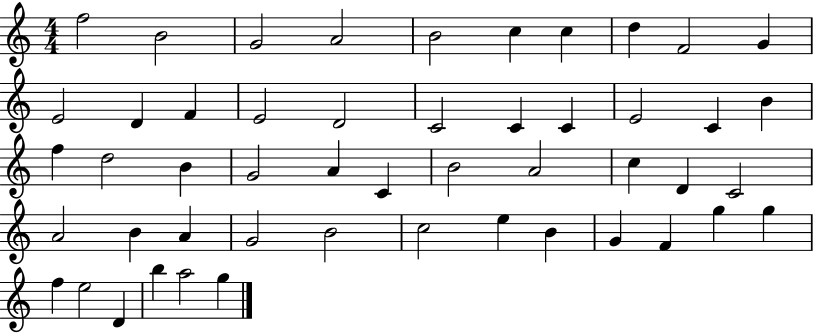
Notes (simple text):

F5/h B4/h G4/h A4/h B4/h C5/q C5/q D5/q F4/h G4/q E4/h D4/q F4/q E4/h D4/h C4/h C4/q C4/q E4/h C4/q B4/q F5/q D5/h B4/q G4/h A4/q C4/q B4/h A4/h C5/q D4/q C4/h A4/h B4/q A4/q G4/h B4/h C5/h E5/q B4/q G4/q F4/q G5/q G5/q F5/q E5/h D4/q B5/q A5/h G5/q